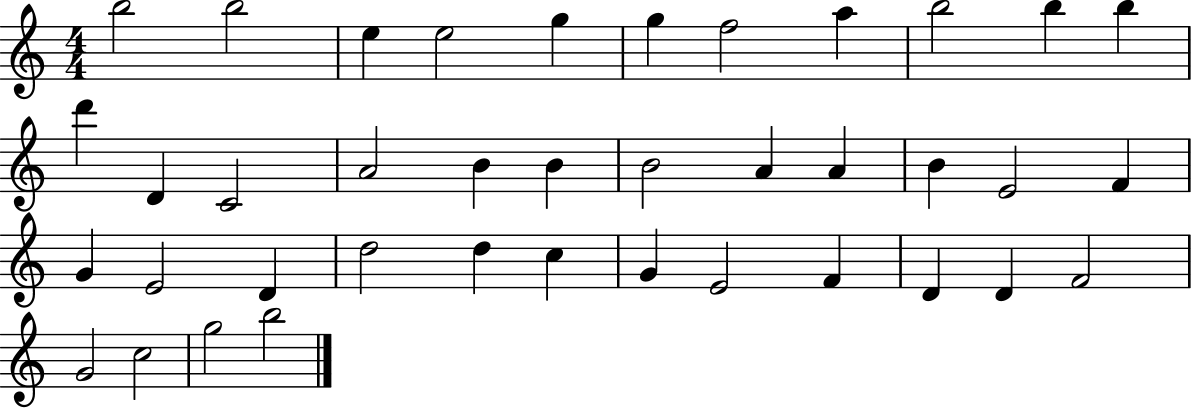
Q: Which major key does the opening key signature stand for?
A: C major